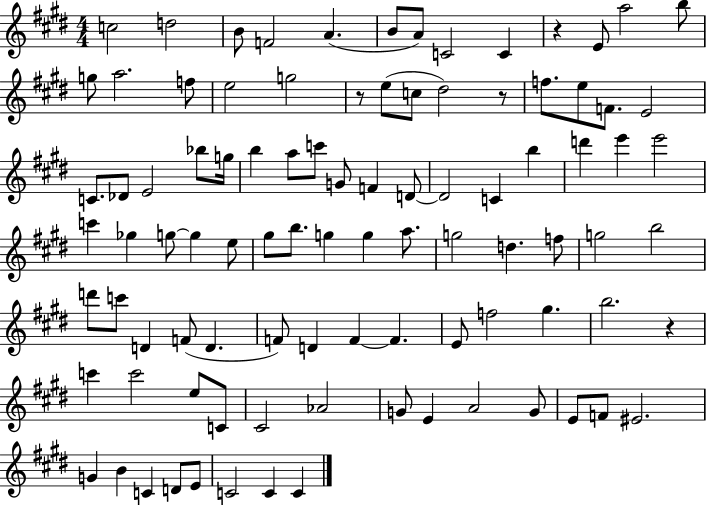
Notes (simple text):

C5/h D5/h B4/e F4/h A4/q. B4/e A4/e C4/h C4/q R/q E4/e A5/h B5/e G5/e A5/h. F5/e E5/h G5/h R/e E5/e C5/e D#5/h R/e F5/e. E5/e F4/e. E4/h C4/e. Db4/e E4/h Bb5/e G5/s B5/q A5/e C6/e G4/e F4/q D4/e D4/h C4/q B5/q D6/q E6/q E6/h C6/q Gb5/q G5/e G5/q E5/e G#5/e B5/e. G5/q G5/q A5/e. G5/h D5/q. F5/e G5/h B5/h D6/e C6/e D4/q F4/e D4/q. F4/e D4/q F4/q F4/q. E4/e F5/h G#5/q. B5/h. R/q C6/q C6/h E5/e C4/e C#4/h Ab4/h G4/e E4/q A4/h G4/e E4/e F4/e E#4/h. G4/q B4/q C4/q D4/e E4/e C4/h C4/q C4/q